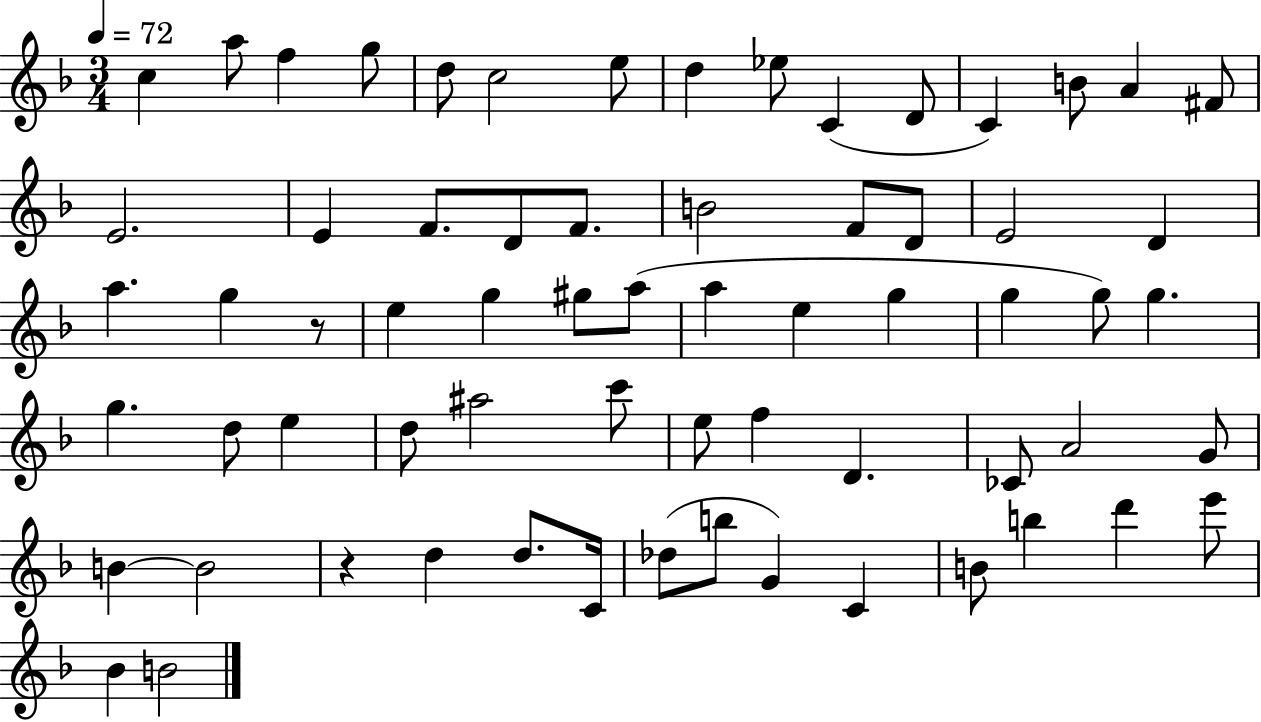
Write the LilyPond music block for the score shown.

{
  \clef treble
  \numericTimeSignature
  \time 3/4
  \key f \major
  \tempo 4 = 72
  c''4 a''8 f''4 g''8 | d''8 c''2 e''8 | d''4 ees''8 c'4( d'8 | c'4) b'8 a'4 fis'8 | \break e'2. | e'4 f'8. d'8 f'8. | b'2 f'8 d'8 | e'2 d'4 | \break a''4. g''4 r8 | e''4 g''4 gis''8 a''8( | a''4 e''4 g''4 | g''4 g''8) g''4. | \break g''4. d''8 e''4 | d''8 ais''2 c'''8 | e''8 f''4 d'4. | ces'8 a'2 g'8 | \break b'4~ b'2 | r4 d''4 d''8. c'16 | des''8( b''8 g'4) c'4 | b'8 b''4 d'''4 e'''8 | \break bes'4 b'2 | \bar "|."
}